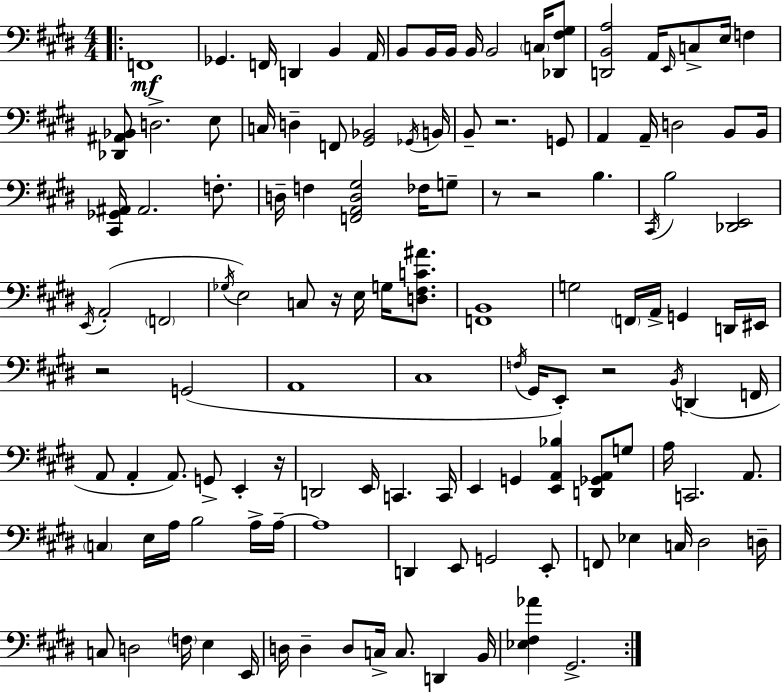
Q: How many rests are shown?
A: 7